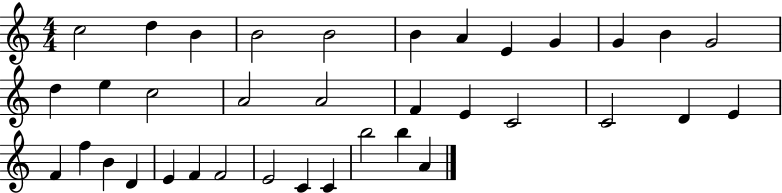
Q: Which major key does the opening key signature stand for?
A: C major